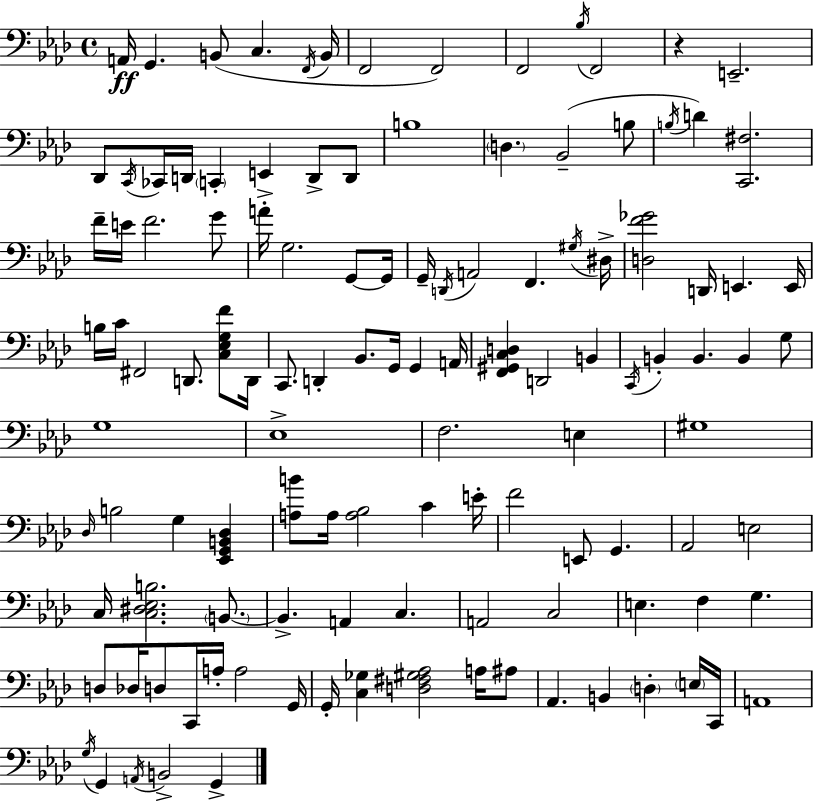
{
  \clef bass
  \time 4/4
  \defaultTimeSignature
  \key aes \major
  a,16\ff g,4. b,8( c4. \acciaccatura { f,16 } b,16 | f,2 f,2) | f,2 \acciaccatura { bes16 } f,2 | r4 e,2.-- | \break des,8 \acciaccatura { c,16 } ces,16 d,16 \parenthesize c,4-. e,4-> d,8-> d,8 | b1 | \parenthesize d4. bes,2--( b8 | \acciaccatura { b16 } d'4) <c, fis>2. | \break f'16-- e'16 f'2. g'8 | a'16-. g2. g,8~ g,16 | g,16-- \acciaccatura { d,16 } a,2 f,4. \acciaccatura { gis16 } dis16-> | <d f' ges'>2 d,16 e,4. e,16 | \break b16 c'16 fis,2 d,8. <c ees g f'>8 d,16 | c,8. d,4-. bes,8. g,16 g,4 a,16 | <f, gis, c d>4 d,2 b,4 | \acciaccatura { c,16 } b,4-. b,4. b,4 g8 | \break g1 | ees1-> | f2. e4 | gis1 | \break \grace { des16 } b2 g4 <ees, g, b, des>4 | <a b'>8 a16 <a bes>2 c'4 e'16-. | f'2 e,8 g,4. | aes,2 e2 | \break c16 <c dis ees b>2. \parenthesize b,8.~ | b,4.-> a,4 c4. | a,2 c2 | e4. f4 g4. | \break d8 des16 d8 c,16 a16-. a2 g,16 | g,16-. <c ges>4 <d fis gis aes>2 a16 ais8 | aes,4. b,4 \parenthesize d4-. \parenthesize e16 c,16 | a,1 | \break \acciaccatura { g16 } g,4 \acciaccatura { a,16 } b,2-> g,4-> | \bar "|."
}